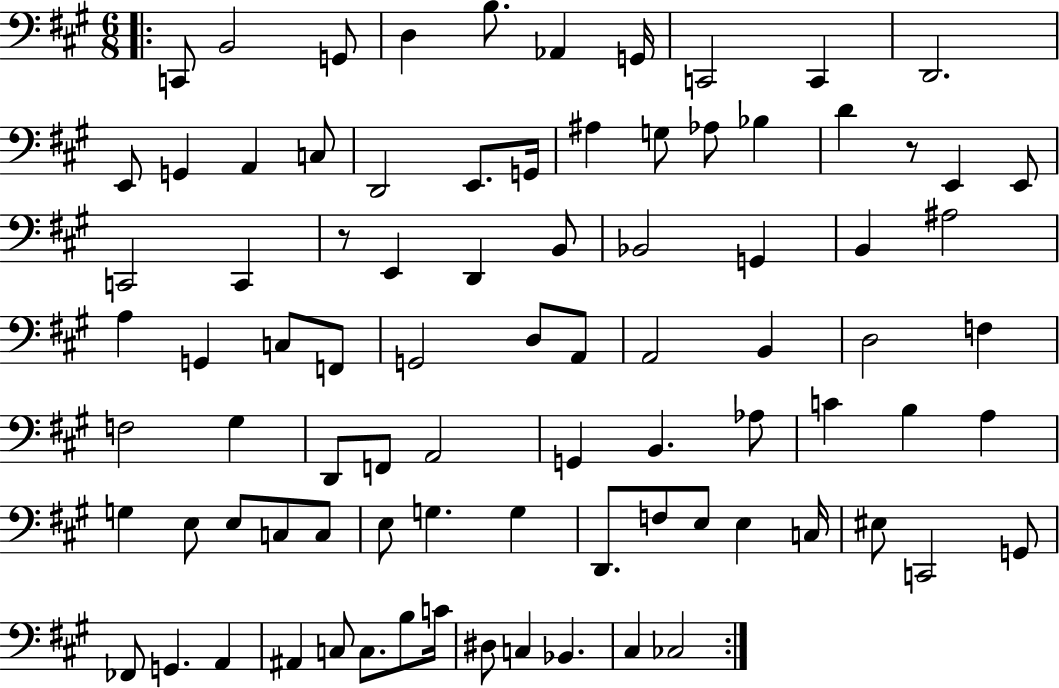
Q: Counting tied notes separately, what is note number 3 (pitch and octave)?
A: G2